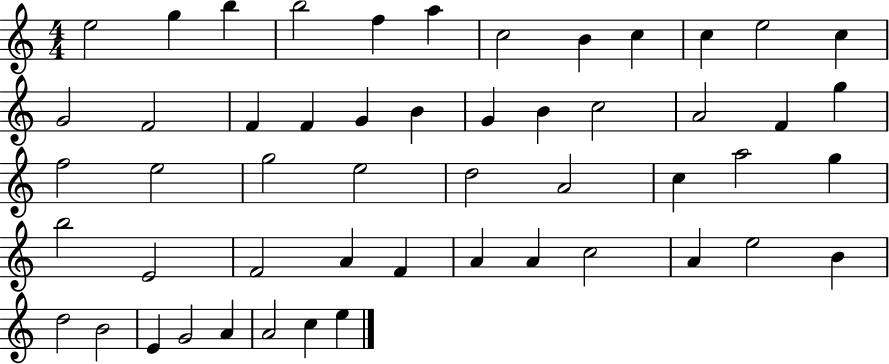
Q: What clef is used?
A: treble